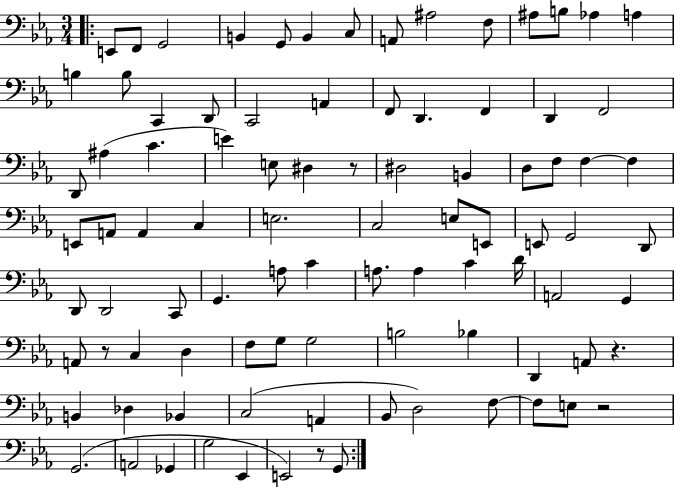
{
  \clef bass
  \numericTimeSignature
  \time 3/4
  \key ees \major
  \repeat volta 2 { \bar ".|:" e,8 f,8 g,2 | b,4 g,8 b,4 c8 | a,8 ais2 f8 | ais8 b8 aes4 a4 | \break b4 b8 c,4 d,8 | c,2 a,4 | f,8 d,4. f,4 | d,4 f,2 | \break d,8 ais4( c'4. | e'4) e8 dis4 r8 | dis2 b,4 | d8 f8 f4~ f4 | \break e,8 a,8 a,4 c4 | e2. | c2 e8 e,8 | e,8 g,2 d,8 | \break d,8 d,2 c,8 | g,4. a8 c'4 | a8. a4 c'4 d'16 | a,2 g,4 | \break a,8 r8 c4 d4 | f8 g8 g2 | b2 bes4 | d,4 a,8 r4. | \break b,4 des4 bes,4 | c2( a,4 | bes,8 d2) f8~ | f8 e8 r2 | \break g,2.( | a,2 ges,4 | g2 ees,4 | e,2) r8 g,8 | \break }
}